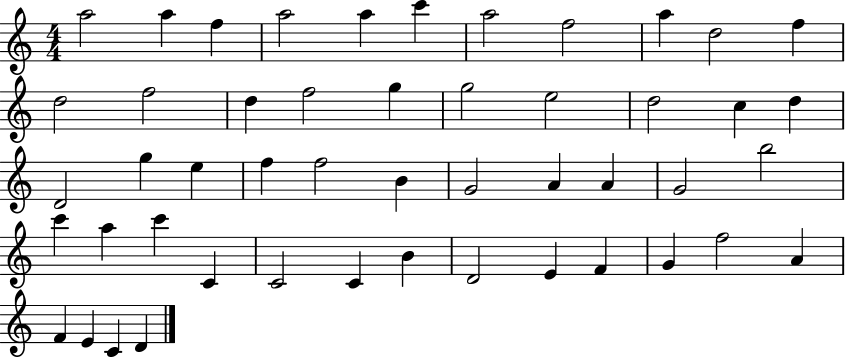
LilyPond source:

{
  \clef treble
  \numericTimeSignature
  \time 4/4
  \key c \major
  a''2 a''4 f''4 | a''2 a''4 c'''4 | a''2 f''2 | a''4 d''2 f''4 | \break d''2 f''2 | d''4 f''2 g''4 | g''2 e''2 | d''2 c''4 d''4 | \break d'2 g''4 e''4 | f''4 f''2 b'4 | g'2 a'4 a'4 | g'2 b''2 | \break c'''4 a''4 c'''4 c'4 | c'2 c'4 b'4 | d'2 e'4 f'4 | g'4 f''2 a'4 | \break f'4 e'4 c'4 d'4 | \bar "|."
}